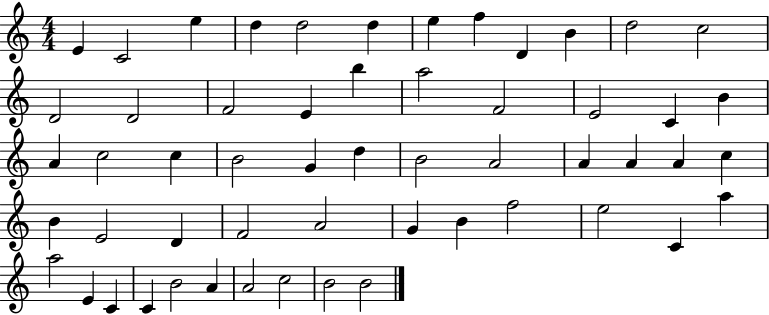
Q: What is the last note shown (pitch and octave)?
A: B4